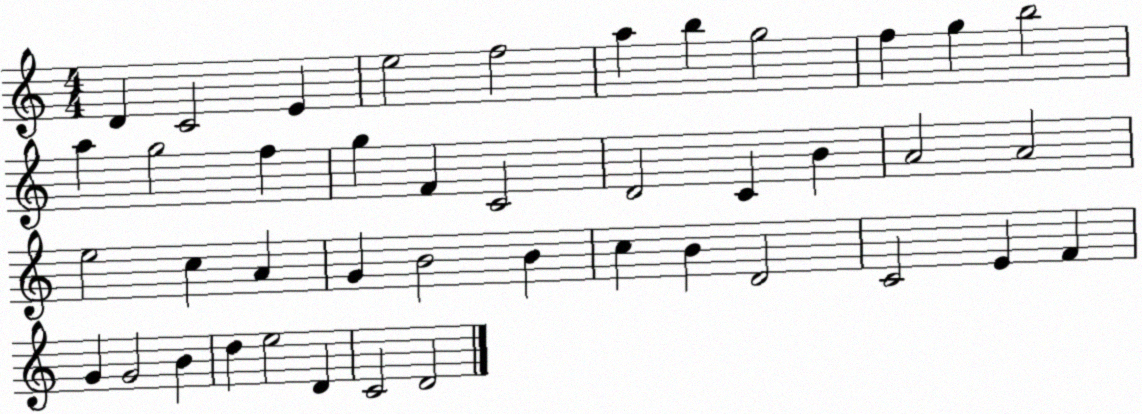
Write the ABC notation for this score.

X:1
T:
M:4/4
L:1/8
K:C
D2 C4 E2 | e4 f4 | a2 b2 g4 | f2 g2 b4 |
a2 g4 f2 | g2 F2 C4 | D4 C2 B2 | A4 A4 |
e4 c2 A2 | G2 B4 B2 | c2 B2 D4 | C4 E2 F2 |
G2 G4 B2 | d2 e4 D2 | C4 D4 |]